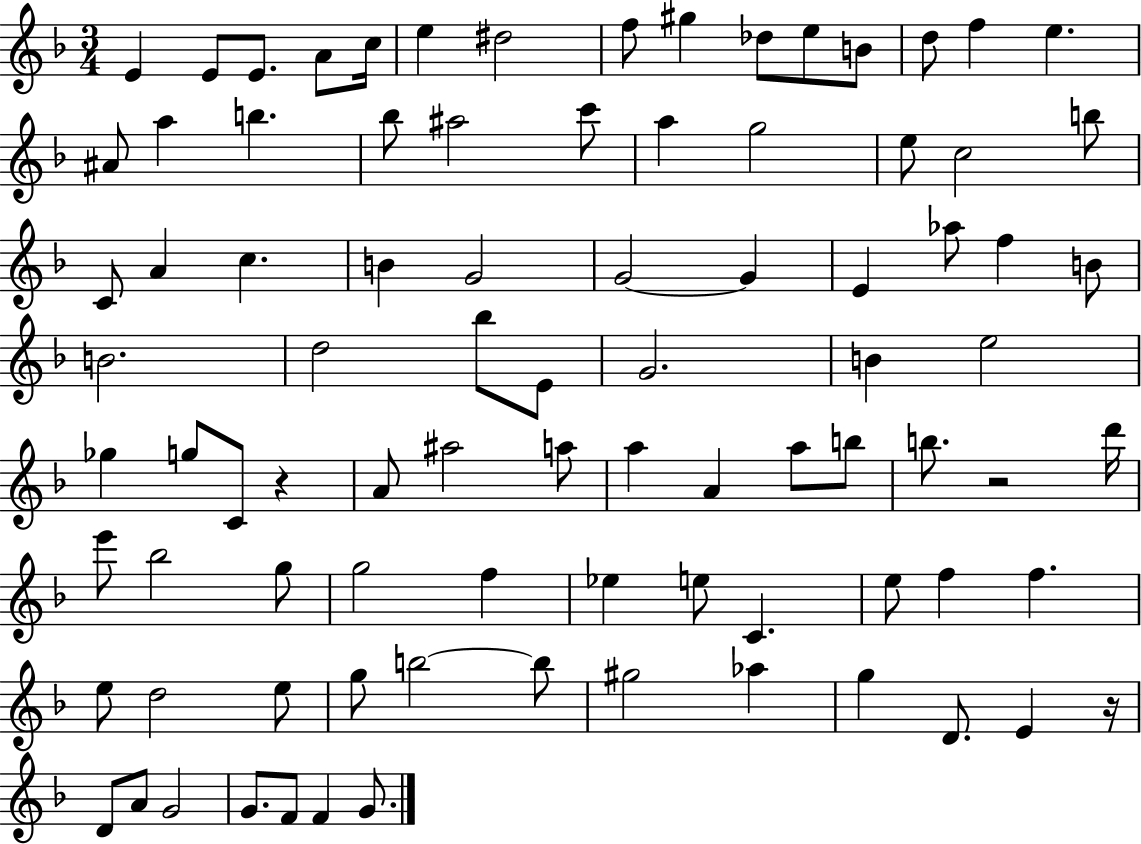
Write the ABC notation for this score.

X:1
T:
M:3/4
L:1/8
K:F
E2 E E3/2 A c/2 | e2 ^d4 | f ^g2 _d e =B | d f2 e3 |
^A =a2 =b3 | b ^a4 c' | a2 g4 | e c4 =b |
C A2 c3 | =B2 G4 | G4- G2 | E2 _a f2 =B |
=B6 | d4 b E | G6 | =B2 e4 |
_g2 =g C z2 | A ^a4 =a | a2 A2 a =b | =b3/2 z4 d'/2 |
e' b4 g | g4 f2 | _e2 =e C3 | e f2 f3 |
e d4 e | g =b4- =b | ^g4 _a2 | g2 D3/2 E2 z/2 |
D A G4 | G3/2 F F2 G3/2 |]